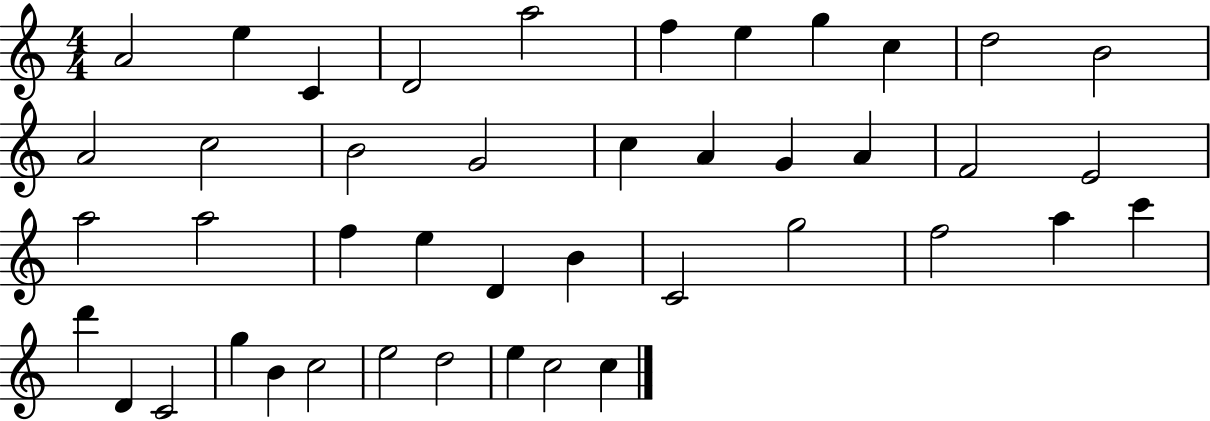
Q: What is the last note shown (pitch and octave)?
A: C5